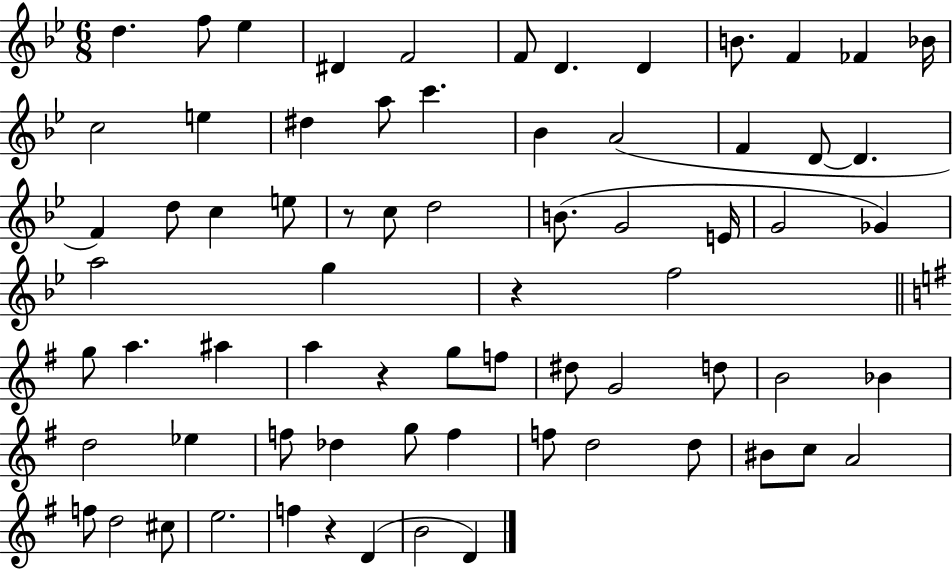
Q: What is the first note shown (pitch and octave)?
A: D5